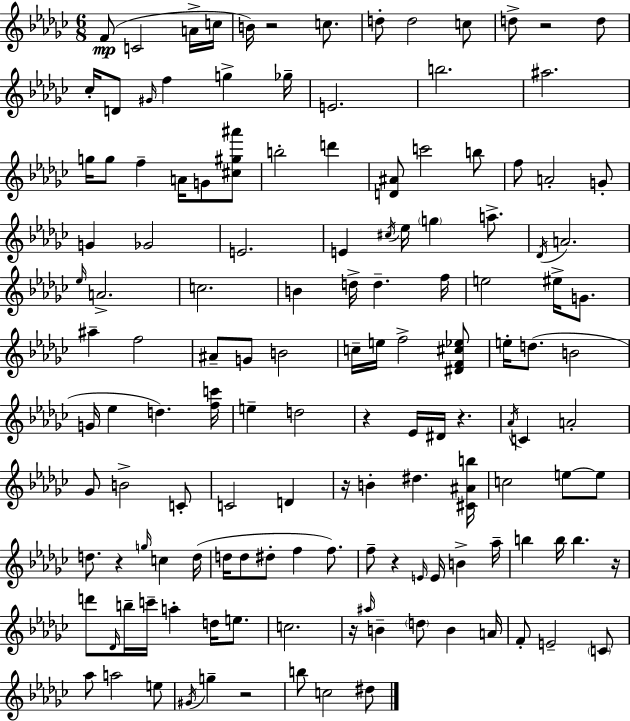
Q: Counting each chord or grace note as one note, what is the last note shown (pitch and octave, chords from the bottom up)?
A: D#5